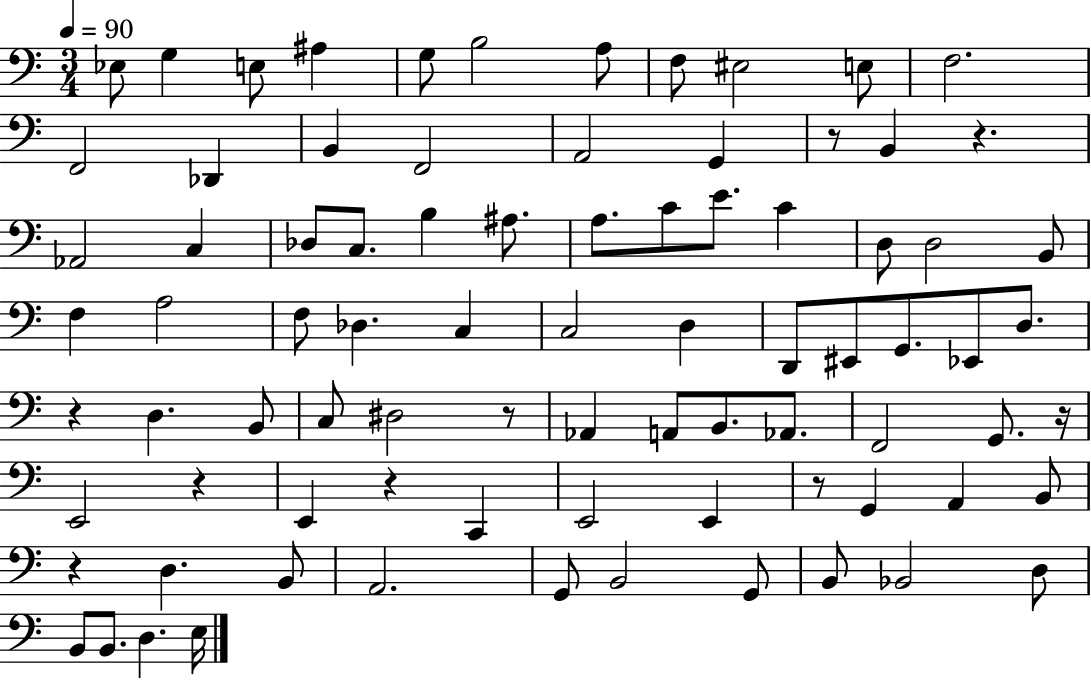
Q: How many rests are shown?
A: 9